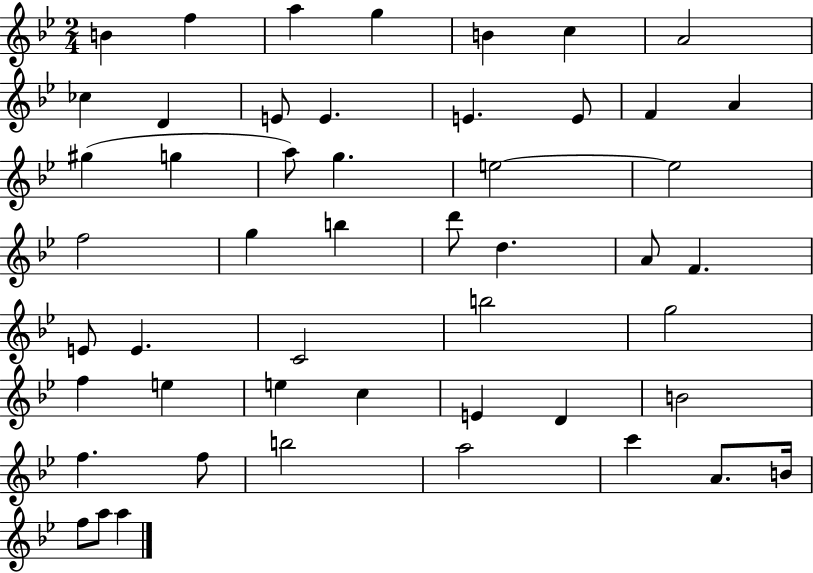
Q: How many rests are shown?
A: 0